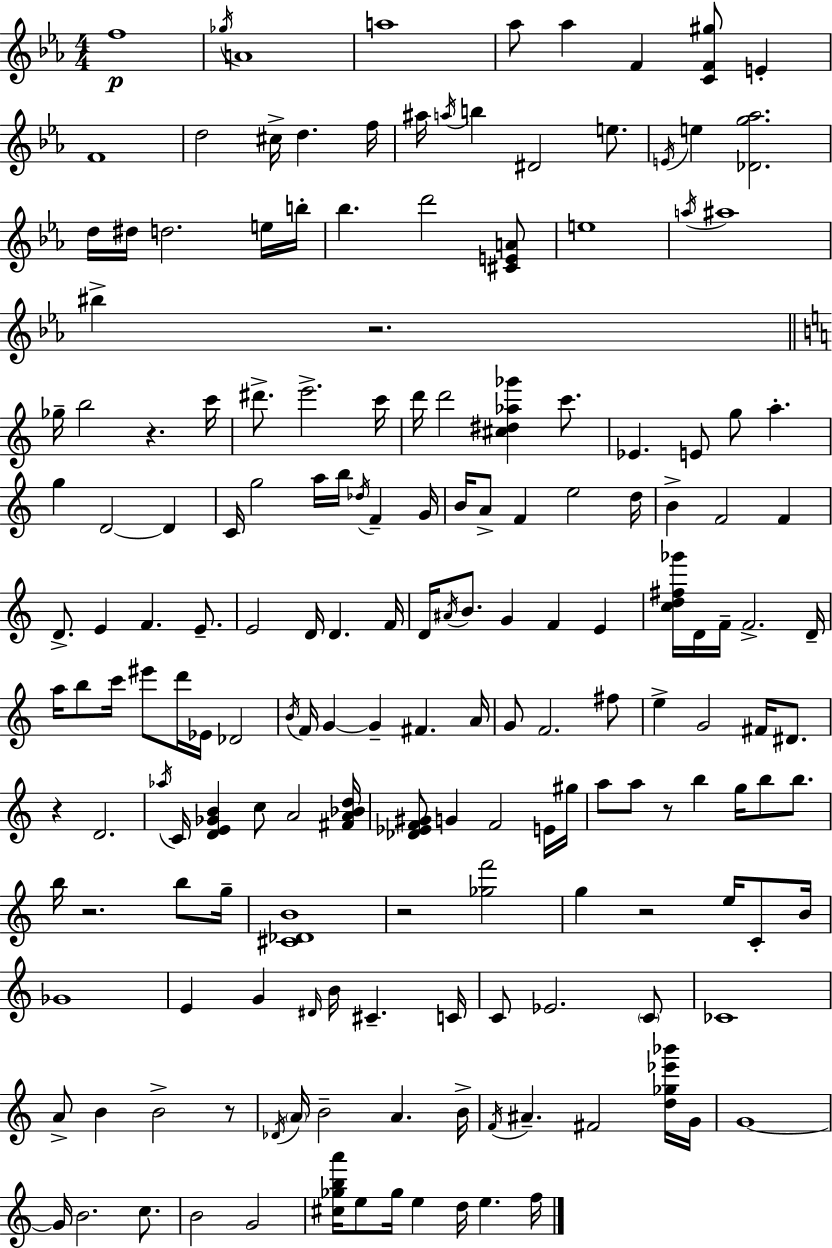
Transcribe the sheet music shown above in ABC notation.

X:1
T:
M:4/4
L:1/8
K:Eb
!p!f8 | {/_g/2} =A8 | =a8 | a a2 F2 [CF^g] .=E2 |
F8 | d4 !accent!^c/2 d3 f/2 | ^a/2 {/=a/2} =b2 ^D4 =e3/2 | {/=E/2} =e2 [_Dga]6 |
d/2 ^d/2 =d6 =e/2 .=b/2 | b3 d'4 [^C=E=A] | =e8 | {/=a/2} ^a8 |
!accent!^b2 z6 ||
K:C
!tenuto!_g/2 b4 z3 c'/2 | !accent!^d'3/2 !accent!e'6 c'/2 | d'/2 d'4 [^c^d_a_g']2 =c'3/2 | _E3 =E g .a3 |
g2 D4- D2 | C/2 g4 a/2 b/2 {/_d/2} !tenuto!F2 G/2 | B/2 !accent!A F2 e4 d/2 | !accent!B2 F4 F2 |
!accent!D3/2 E2 F3 !tenuto!E3/2 | E4 D/2 D3 F/2 | D/2 {/^A/2} B3/2 G2 F2 E2 | [cd^f_g']/2 D/2 !tenuto!=F/2 !accent!=F6 !tenuto!D/2 |
a/2 b c'/2 ^e' d'/2 _E/2 _D4 | {/B/2} F/2 G2- !tenuto!G2 ^F3 A/2 | G F6 ^f | !accent!e2 G4 ^F/2 ^D3/2 |
z2 D6 | {/_a/2} C/2 [DE_GB]2 c =A4 [^F=A_Bd]/2 | [_D_EF^G] =G2 F4 =E/2 ^g/2 | a a z b2 g/2 b b3/2 |
b/2 z6 b !tenuto!g/2 | [^C_DB]8 | z4 [_gf']4 | g2 z4 e/2 .C B/2 |
_G8 | E2 G2 {^D/2} B/2 !tenuto!^C3 =C/2 | C _E6 C | _C8 |
!accent!A B2 !accent!B4 z | {/_D/2} A/2 !tenuto!B4 A3 !accent!B/2 | {/F/2} !tenuto!^A3 ^F4 [d_g_e'_b']/2 =G/2 | G8- |
G/2 B6 c3/2 | B4 G4 | [^c_gba']/2 e _g/2 e2 d/2 e3 f/2 |]